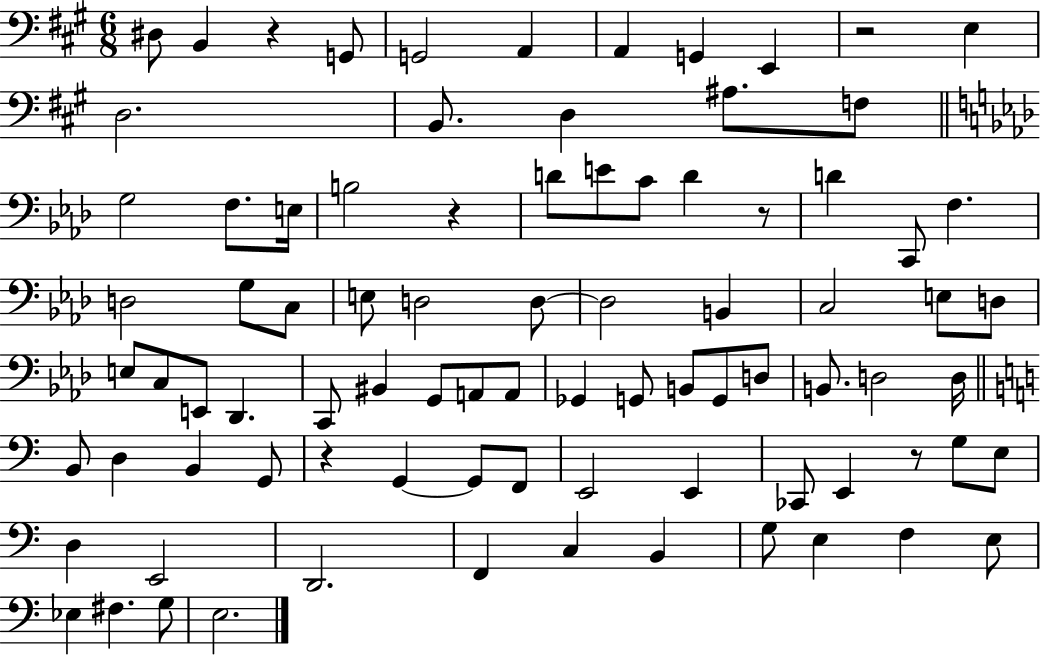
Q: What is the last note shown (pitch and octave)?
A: E3